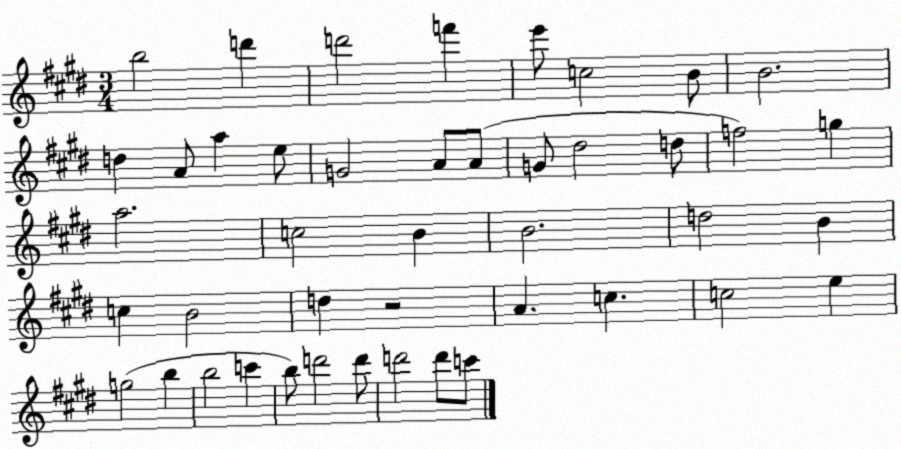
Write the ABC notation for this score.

X:1
T:
M:3/4
L:1/8
K:E
b4 =d'2 | =d'4 =f'2 | e' =c4 B | B6 |
=d2 A a2 e | =G4 A (A | =G d4 =d | =f4) =g2 |
a6 | =c4 B2 | B6 | =d4 B2 |
=c2 B4 | =d2 z4 | A3 =c3 | =c4 e2 |
(=g4 b2 | b4 =c'2 | b) =d'4 =d' | =d'4 =d' =c' |]